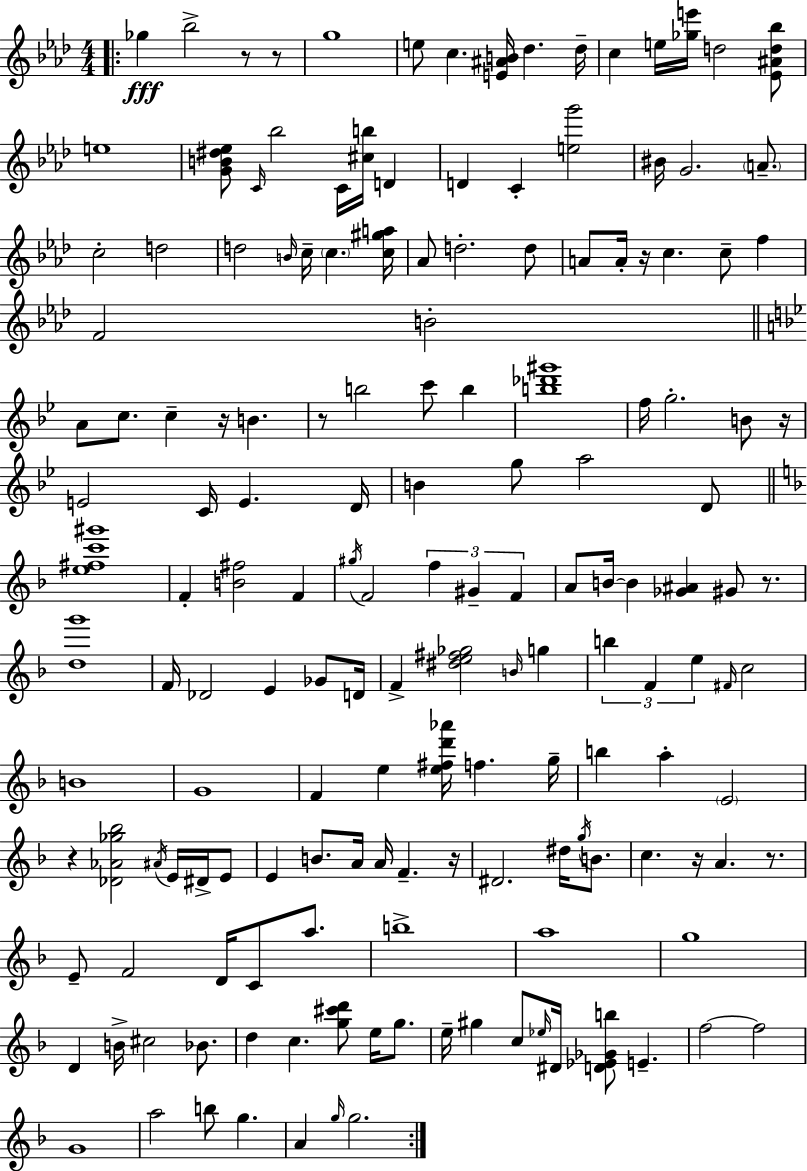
X:1
T:
M:4/4
L:1/8
K:Fm
|: !fff!_g2 !accent!b4 z z | g8 | =e c3 [=E^A=B]/2 d3 !tenuto!d/2 | c2 =e/2 [_g=e']/2 =d4 [_E^A=db] |
=e8 | [G=B^de] {C/2} _b4 C/2 [^c=b]/2 =D2 | =D2 .C2 [=eg']4 | ^B/2 G6 !tenuto!=A3/2 |
.c4 =d4 | =d4 {=B/2} !tenuto!c/2 c3 [c^g=a]/2 | A .=d6 =d | =A .=A/2 z/2 c3 !tenuto!c f2 |
F4 .=B4 ||
K:Gm
A c3/2 !tenuto!c2 z/2 =B3 | z =b4 c' =b2 | [=b_d'^g']8 | f/2 .g6 =B z/2 |
=E4 C/2 =E3 D/2 | =B2 g a4 D ||
K:F
[e^fc'^g']8 | .F2 [=B^f]4 =F2 | {/^g/2} F4 (3f2 !tenuto!^G2 F2 | A =B/2- =B2 [_G^A]2 ^G z3/2 |
[dg']8 | F/2 _D4 E2 _G =D/2 | !accent!F2 [^de^f_g]4 {=B/2} =g2 | (3=b2 F2 e2 {^F/2} c4 |
=B8 | G8 | F2 e2 [e^fd'_a']/2 =f3 !tenuto!g/2 | =b2 .a2 E4 |
z2 [_D_A_gb]4 {/^A/2} E/2 !accent!^D/2 E | E2 =B3/2 A/2 A/2 !tenuto!F3 z/2 | ^D6 ^d/2 {/g/2} =B3/2 | c3 z/2 A3 z3/2 |
!tenuto!E F4 D/2 C a3/2 | !accent!=b8 | a8 | g8 |
D2 !accent!=B/2 ^c4 _B3/2 | d2 c3 [g^c'd'] e/2 g3/2 | !tenuto!e/2 ^g2 c {_e/2} ^D/2 [=D_E_G=b] !tenuto!=E3 | f4- f4 |
G8 | a4 =b g3 | A2 {g/2} g6 :|